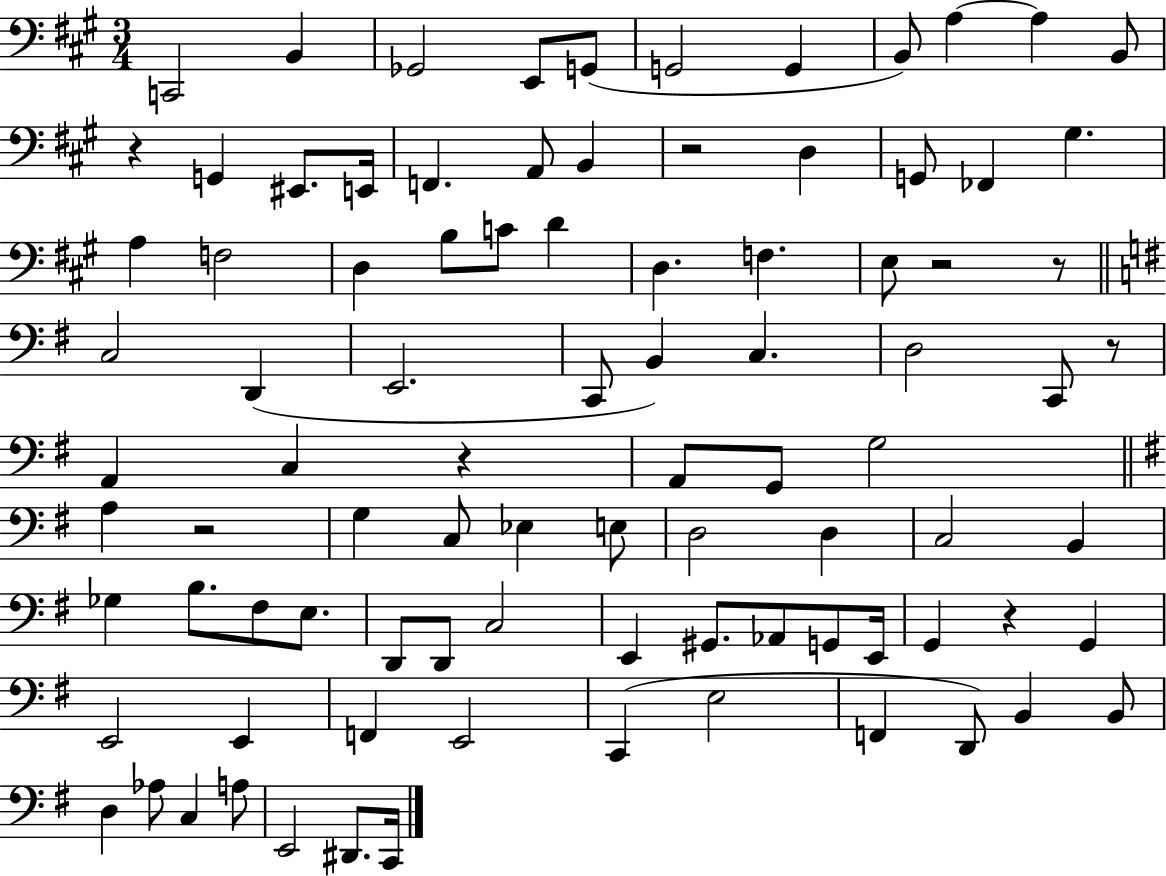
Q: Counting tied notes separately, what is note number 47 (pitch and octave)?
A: Eb3